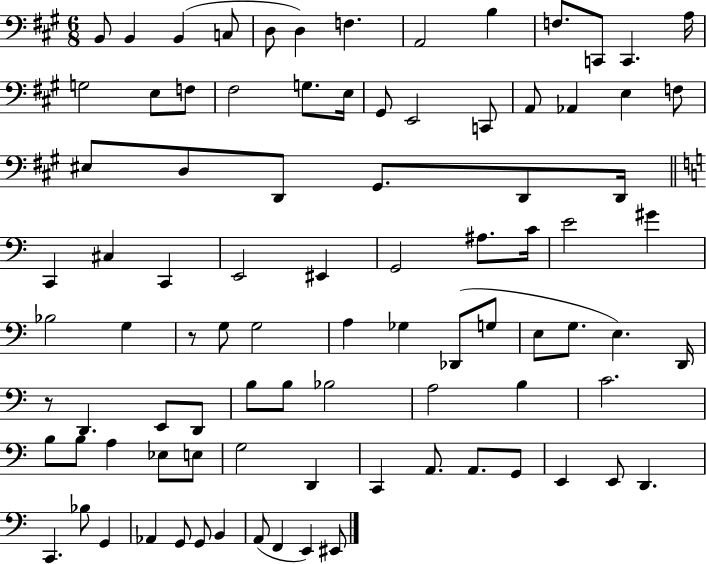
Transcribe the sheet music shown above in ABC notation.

X:1
T:
M:6/8
L:1/8
K:A clef=bass
B,, B,,2 (B,,2 =C, | D, D,2) =F,3 | A,,4 B,2 | =F,3/2 =C,, =C,,3 A,/2 |
=G,4 E, =F, | F,4 =G,3/2 E,/2 | G,, E,,4 =C,, | A,, _A,,2 E,2 =F, |
^E, D, D,, G,,3/2 D,, D,,/2 ||
K:C clef=bass
C,,2 ^C,2 =C,,2 | E,,4 ^E,,2 | G,,4 ^A,3/2 C/2 | E4 ^G2 |
_B,4 G,2 | z G, G,4 | A,2 _G,2 (_D,, =G, | E, G,3/2 E,3) D,,/2 |
z D,,3 E,, D,, | B, B, _B,4 | A,4 B,2 | C6 |
B, B, A,2 _E, =E, | G,4 D,,2 | C,,2 A,,3/2 A,,3/2 G,, | E,,2 E,, D,,3 |
C,,3 _B, G,,2 | _A,,2 G,, G,, B,,2 | (A,, F,,2 E,,2) ^E,, |]